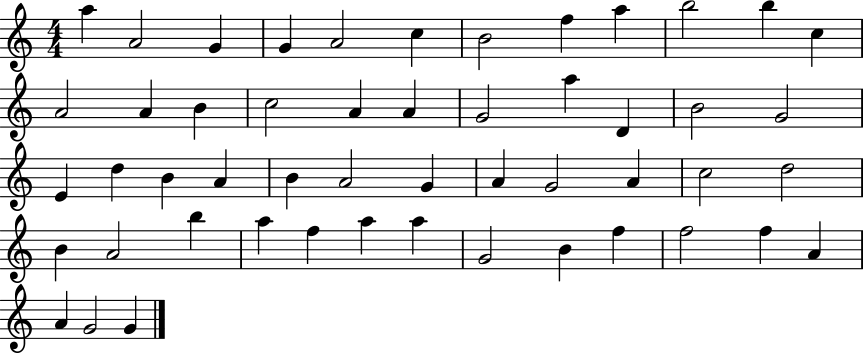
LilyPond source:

{
  \clef treble
  \numericTimeSignature
  \time 4/4
  \key c \major
  a''4 a'2 g'4 | g'4 a'2 c''4 | b'2 f''4 a''4 | b''2 b''4 c''4 | \break a'2 a'4 b'4 | c''2 a'4 a'4 | g'2 a''4 d'4 | b'2 g'2 | \break e'4 d''4 b'4 a'4 | b'4 a'2 g'4 | a'4 g'2 a'4 | c''2 d''2 | \break b'4 a'2 b''4 | a''4 f''4 a''4 a''4 | g'2 b'4 f''4 | f''2 f''4 a'4 | \break a'4 g'2 g'4 | \bar "|."
}